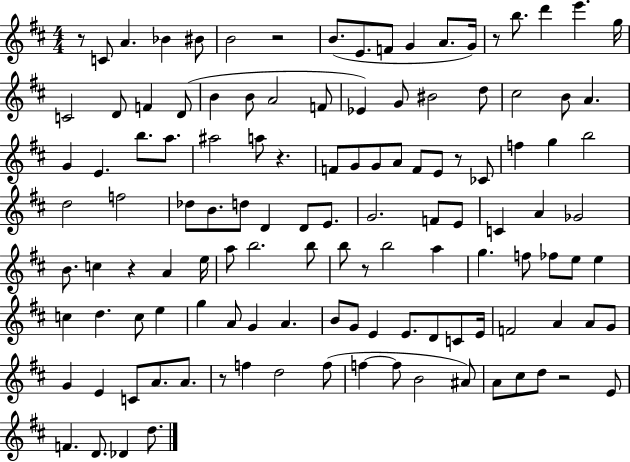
X:1
T:
M:4/4
L:1/8
K:D
z =C A3 _B2 ^B | B4 z4 | (B3/2 E3/2 =F G2 A3/2 G/2) | z b3/2 d'2 e'3 g/2 |
=C4 D =F2 (D | B2 B A4 =F | _E2) G ^B4 d | c4 B A3 |
G2 E3 b3/2 a3/2 | ^a4 =a z3 | =F G G A =F E z _C | =f2 g2 b4 |
d4 =f4 | _d B3/2 =d =D2 =D E3/2 | G6 =F E | =C2 A2 _G4 |
B3/2 =c2 z2 A2 e/2 | a b6 b | b z b4 a2 | g3 =f _f e e2 |
=c2 d3 =c e2 | g2 A G2 A3 | B G E2 E3/2 D =C E/2 | =F4 A2 A G |
G2 E2 =C A3/2 A3/2 | z =f2 d4 (=f | =f2- =f B4 ^A) | A c d z4 E |
=F3 D3/2 _D2 =d3/2 |]